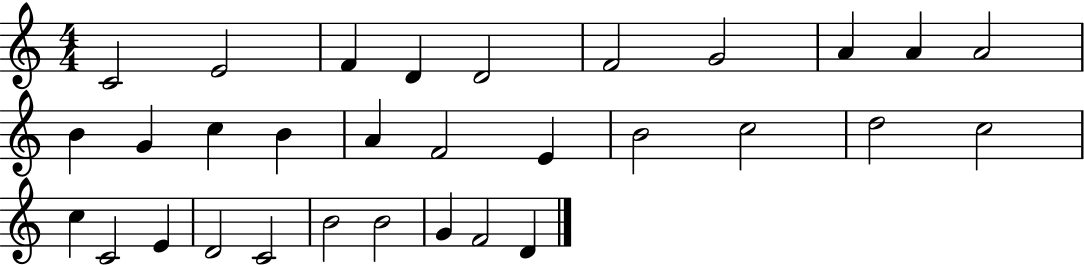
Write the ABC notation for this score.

X:1
T:
M:4/4
L:1/8
K:C
C4 E4 | F2 D2 D4 | F4 G4 | A2 A2 A4 |
B2 G2 c2 B2 | A2 F4 E2 | B4 c4 | d4 c4 |
c2 C4 E2 | D4 C4 | B4 B4 | G2 F4 D2 |]